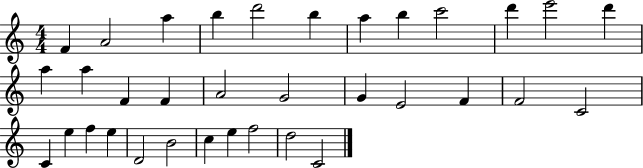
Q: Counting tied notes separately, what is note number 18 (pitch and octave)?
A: G4